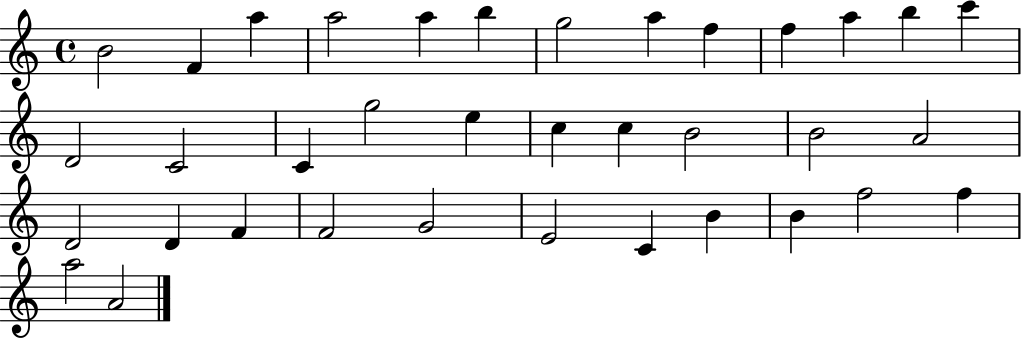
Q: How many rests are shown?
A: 0